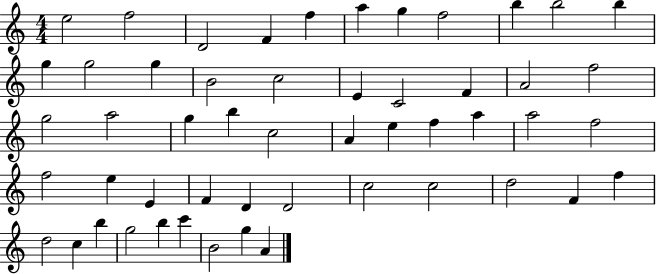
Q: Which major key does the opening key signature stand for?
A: C major